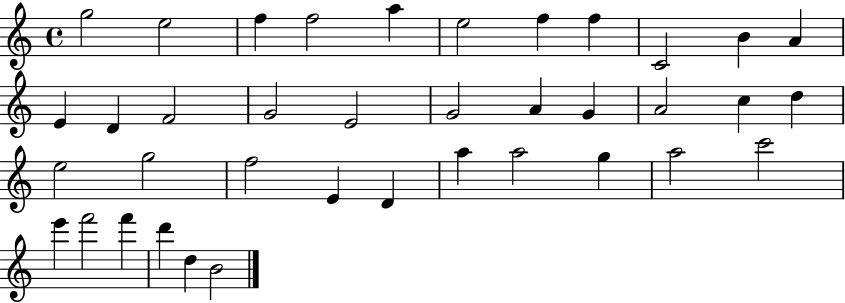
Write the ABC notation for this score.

X:1
T:
M:C
L:1/8
K:C
g4 e4 | f2 f4 a2 | e4 f2 f2 | C4 B2 A2 |
E2 D2 F4 | G4 E4 | G4 A2 G2 | A4 c2 d2 |
e4 g4 | f4 E2 D2 | a2 a4 g2 | a4 c'4 |
e'2 f'4 f'2 | d'2 d2 B4 |]